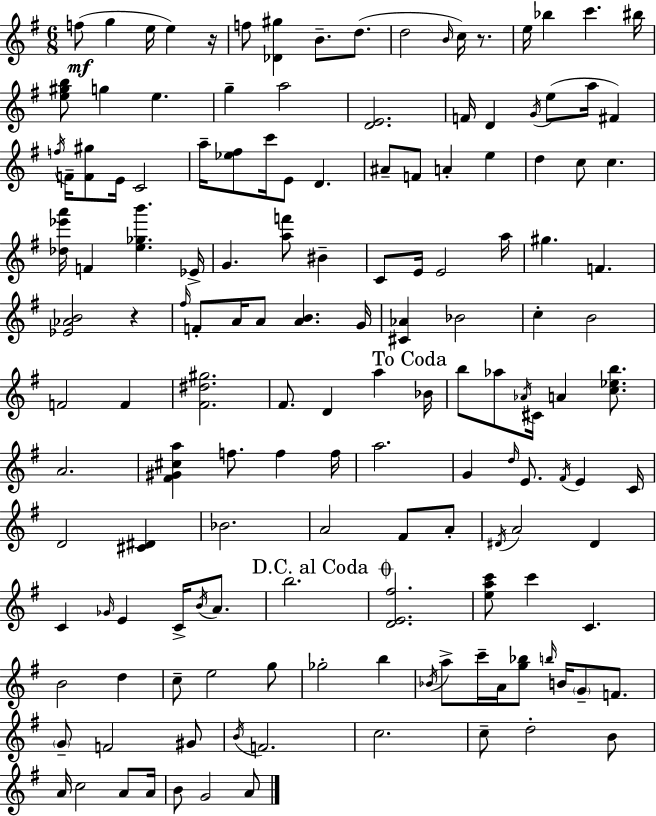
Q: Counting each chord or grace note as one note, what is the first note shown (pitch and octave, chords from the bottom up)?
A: F5